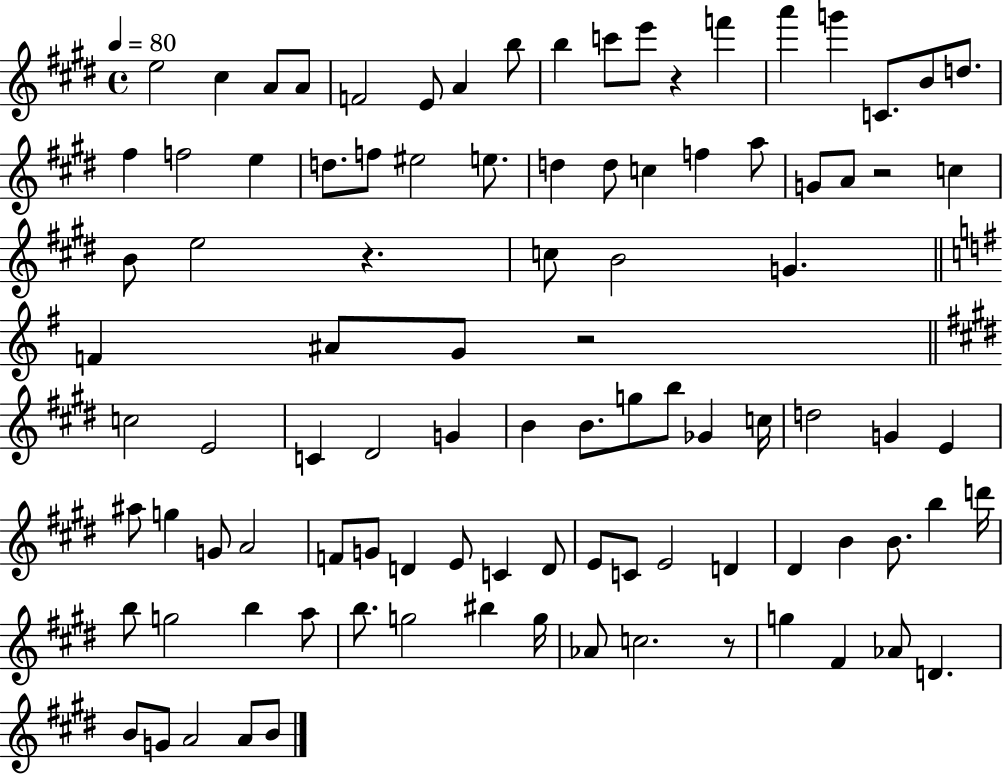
E5/h C#5/q A4/e A4/e F4/h E4/e A4/q B5/e B5/q C6/e E6/e R/q F6/q A6/q G6/q C4/e. B4/e D5/e. F#5/q F5/h E5/q D5/e. F5/e E#5/h E5/e. D5/q D5/e C5/q F5/q A5/e G4/e A4/e R/h C5/q B4/e E5/h R/q. C5/e B4/h G4/q. F4/q A#4/e G4/e R/h C5/h E4/h C4/q D#4/h G4/q B4/q B4/e. G5/e B5/e Gb4/q C5/s D5/h G4/q E4/q A#5/e G5/q G4/e A4/h F4/e G4/e D4/q E4/e C4/q D4/e E4/e C4/e E4/h D4/q D#4/q B4/q B4/e. B5/q D6/s B5/e G5/h B5/q A5/e B5/e. G5/h B#5/q G5/s Ab4/e C5/h. R/e G5/q F#4/q Ab4/e D4/q. B4/e G4/e A4/h A4/e B4/e